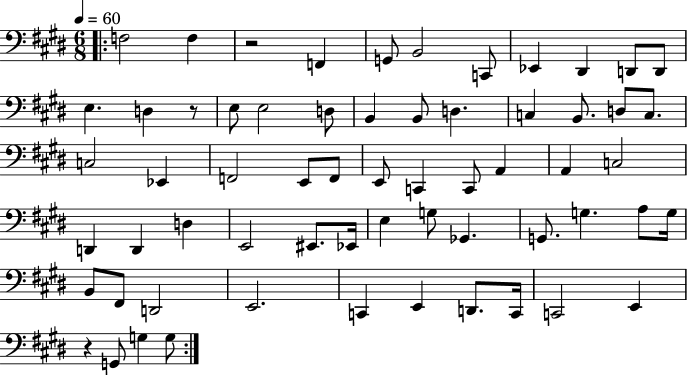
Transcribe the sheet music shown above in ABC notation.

X:1
T:
M:6/8
L:1/8
Q:1/4=60
K:E clef=bass
|: =F,4 =F,2 | z4 =F,,2 | =G,, B,,4 =C,, | _E,,2 D,,2 =D,, =D,, |
E,3 =D,2 z | E, E,4 =D, | B,,2 B,, =D,3 | =C,2 B,,3/2 =D, =C,3/2 |
=C,4 _E,,2 | =F,,4 E,, =F,, | E,, =C,,2 =C,, A,,2 | A,,2 =C,4 |
=D,,2 =D,,2 =D,2 | E,,4 ^E,,3/2 _E,,/2 | E,2 =G, _G,,3 | =G,,3/2 =G,3 A, =G,/2 |
B,, F,, =D,,4 | E,,6 | =C,,2 E,,2 =D,,3/2 =C,,/2 | =C,,4 E,,2 |
z2 =G,, =G,2 =G, :|